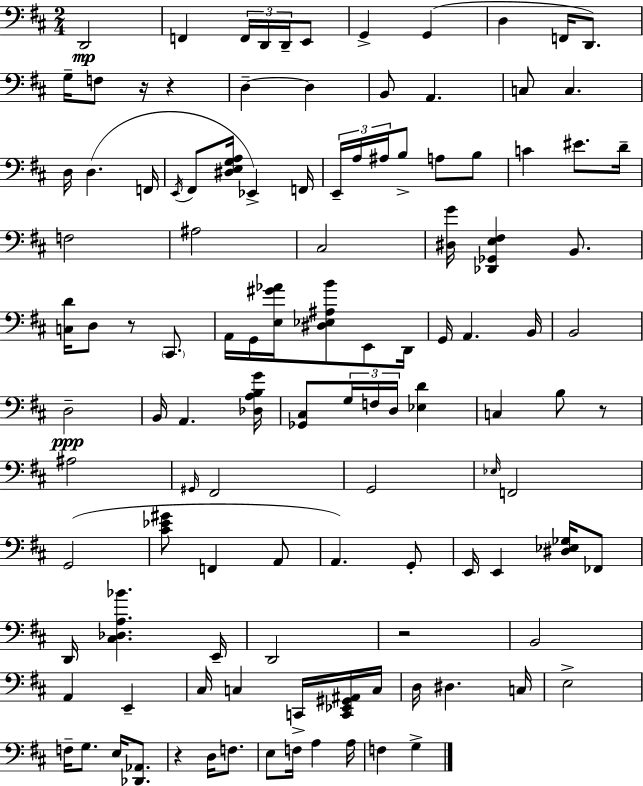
D2/h F2/q 3(F2/s D2/s D2/s) E2/e G2/q G2/q D3/q F2/s D2/e. G3/s F3/e R/s R/q D3/q D3/q B2/e A2/q. C3/e C3/q. D3/s D3/q. F2/s {E2/s} F#2/e [D#3,E3,G3,A3]/s Eb2/q F2/s 3(E2/s A3/s A#3/s) B3/e A3/e B3/e C4/q E#4/e. D4/s F3/h A#3/h C#3/h [D#3,G4]/s [Db2,Gb2,E3,F#3]/q B2/e. [C3,D4]/s D3/e R/e C#2/e. A2/s G2/s [E3,G#4,Ab4]/s [D#3,Eb3,A#3,B4]/e E2/e D2/s G2/s A2/q. B2/s B2/h D3/h B2/s A2/q. [Db3,A3,B3,G4]/s [Gb2,C#3]/e 3(G3/s F3/s D3/s) [Eb3,D4]/q C3/q B3/e R/e A#3/h {G#2/s} F#2/h G2/h {Eb3/s} F2/h G2/h [C#4,Eb4,G#4]/e F2/q A2/e A2/q. G2/e E2/s E2/q [D#3,Eb3,Gb3]/s Fb2/e D2/s [C#3,Db3,A3,Bb4]/q. E2/s D2/h R/h B2/h A2/q E2/q C#3/s C3/q C2/s [C2,Eb2,G#2,A#2]/s C3/s D3/s D#3/q. C3/s E3/h F3/s G3/e. E3/s [Db2,Ab2]/e. R/q D3/s F3/e. E3/e F3/s A3/q A3/s F3/q G3/q